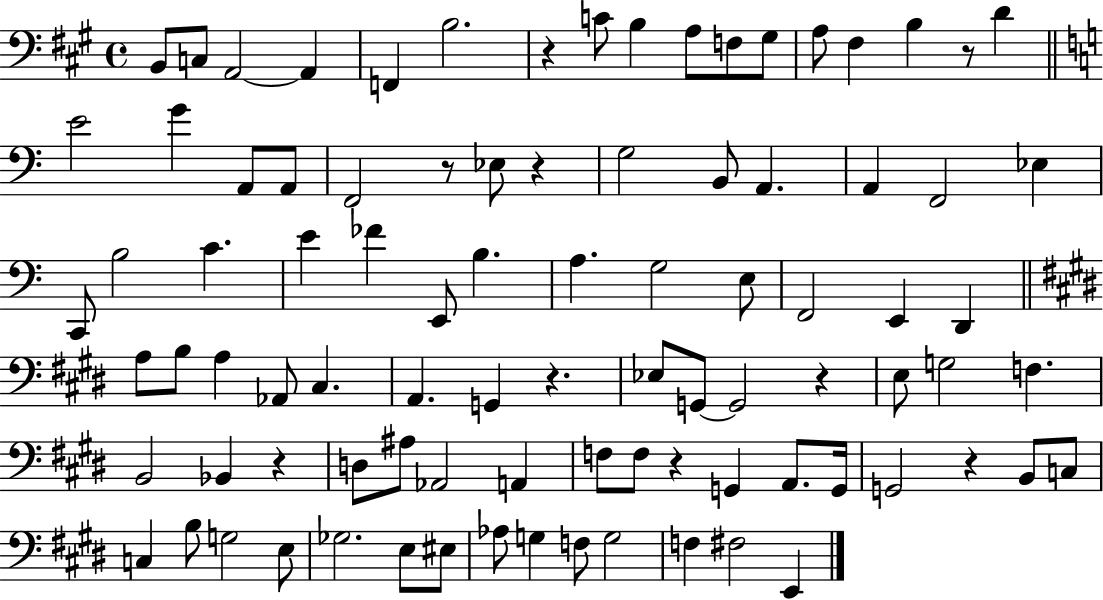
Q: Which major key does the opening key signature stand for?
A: A major